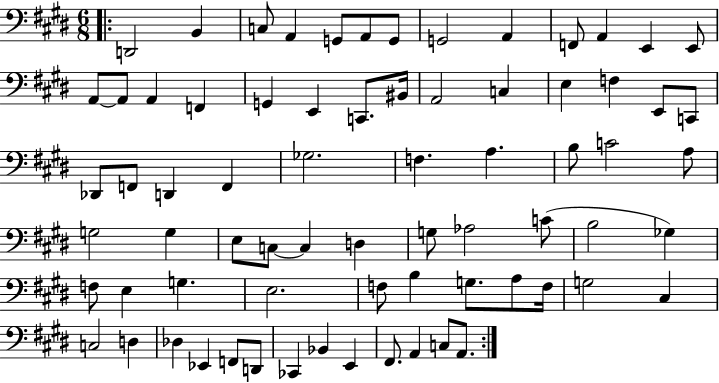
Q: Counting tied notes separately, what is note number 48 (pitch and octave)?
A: Gb3